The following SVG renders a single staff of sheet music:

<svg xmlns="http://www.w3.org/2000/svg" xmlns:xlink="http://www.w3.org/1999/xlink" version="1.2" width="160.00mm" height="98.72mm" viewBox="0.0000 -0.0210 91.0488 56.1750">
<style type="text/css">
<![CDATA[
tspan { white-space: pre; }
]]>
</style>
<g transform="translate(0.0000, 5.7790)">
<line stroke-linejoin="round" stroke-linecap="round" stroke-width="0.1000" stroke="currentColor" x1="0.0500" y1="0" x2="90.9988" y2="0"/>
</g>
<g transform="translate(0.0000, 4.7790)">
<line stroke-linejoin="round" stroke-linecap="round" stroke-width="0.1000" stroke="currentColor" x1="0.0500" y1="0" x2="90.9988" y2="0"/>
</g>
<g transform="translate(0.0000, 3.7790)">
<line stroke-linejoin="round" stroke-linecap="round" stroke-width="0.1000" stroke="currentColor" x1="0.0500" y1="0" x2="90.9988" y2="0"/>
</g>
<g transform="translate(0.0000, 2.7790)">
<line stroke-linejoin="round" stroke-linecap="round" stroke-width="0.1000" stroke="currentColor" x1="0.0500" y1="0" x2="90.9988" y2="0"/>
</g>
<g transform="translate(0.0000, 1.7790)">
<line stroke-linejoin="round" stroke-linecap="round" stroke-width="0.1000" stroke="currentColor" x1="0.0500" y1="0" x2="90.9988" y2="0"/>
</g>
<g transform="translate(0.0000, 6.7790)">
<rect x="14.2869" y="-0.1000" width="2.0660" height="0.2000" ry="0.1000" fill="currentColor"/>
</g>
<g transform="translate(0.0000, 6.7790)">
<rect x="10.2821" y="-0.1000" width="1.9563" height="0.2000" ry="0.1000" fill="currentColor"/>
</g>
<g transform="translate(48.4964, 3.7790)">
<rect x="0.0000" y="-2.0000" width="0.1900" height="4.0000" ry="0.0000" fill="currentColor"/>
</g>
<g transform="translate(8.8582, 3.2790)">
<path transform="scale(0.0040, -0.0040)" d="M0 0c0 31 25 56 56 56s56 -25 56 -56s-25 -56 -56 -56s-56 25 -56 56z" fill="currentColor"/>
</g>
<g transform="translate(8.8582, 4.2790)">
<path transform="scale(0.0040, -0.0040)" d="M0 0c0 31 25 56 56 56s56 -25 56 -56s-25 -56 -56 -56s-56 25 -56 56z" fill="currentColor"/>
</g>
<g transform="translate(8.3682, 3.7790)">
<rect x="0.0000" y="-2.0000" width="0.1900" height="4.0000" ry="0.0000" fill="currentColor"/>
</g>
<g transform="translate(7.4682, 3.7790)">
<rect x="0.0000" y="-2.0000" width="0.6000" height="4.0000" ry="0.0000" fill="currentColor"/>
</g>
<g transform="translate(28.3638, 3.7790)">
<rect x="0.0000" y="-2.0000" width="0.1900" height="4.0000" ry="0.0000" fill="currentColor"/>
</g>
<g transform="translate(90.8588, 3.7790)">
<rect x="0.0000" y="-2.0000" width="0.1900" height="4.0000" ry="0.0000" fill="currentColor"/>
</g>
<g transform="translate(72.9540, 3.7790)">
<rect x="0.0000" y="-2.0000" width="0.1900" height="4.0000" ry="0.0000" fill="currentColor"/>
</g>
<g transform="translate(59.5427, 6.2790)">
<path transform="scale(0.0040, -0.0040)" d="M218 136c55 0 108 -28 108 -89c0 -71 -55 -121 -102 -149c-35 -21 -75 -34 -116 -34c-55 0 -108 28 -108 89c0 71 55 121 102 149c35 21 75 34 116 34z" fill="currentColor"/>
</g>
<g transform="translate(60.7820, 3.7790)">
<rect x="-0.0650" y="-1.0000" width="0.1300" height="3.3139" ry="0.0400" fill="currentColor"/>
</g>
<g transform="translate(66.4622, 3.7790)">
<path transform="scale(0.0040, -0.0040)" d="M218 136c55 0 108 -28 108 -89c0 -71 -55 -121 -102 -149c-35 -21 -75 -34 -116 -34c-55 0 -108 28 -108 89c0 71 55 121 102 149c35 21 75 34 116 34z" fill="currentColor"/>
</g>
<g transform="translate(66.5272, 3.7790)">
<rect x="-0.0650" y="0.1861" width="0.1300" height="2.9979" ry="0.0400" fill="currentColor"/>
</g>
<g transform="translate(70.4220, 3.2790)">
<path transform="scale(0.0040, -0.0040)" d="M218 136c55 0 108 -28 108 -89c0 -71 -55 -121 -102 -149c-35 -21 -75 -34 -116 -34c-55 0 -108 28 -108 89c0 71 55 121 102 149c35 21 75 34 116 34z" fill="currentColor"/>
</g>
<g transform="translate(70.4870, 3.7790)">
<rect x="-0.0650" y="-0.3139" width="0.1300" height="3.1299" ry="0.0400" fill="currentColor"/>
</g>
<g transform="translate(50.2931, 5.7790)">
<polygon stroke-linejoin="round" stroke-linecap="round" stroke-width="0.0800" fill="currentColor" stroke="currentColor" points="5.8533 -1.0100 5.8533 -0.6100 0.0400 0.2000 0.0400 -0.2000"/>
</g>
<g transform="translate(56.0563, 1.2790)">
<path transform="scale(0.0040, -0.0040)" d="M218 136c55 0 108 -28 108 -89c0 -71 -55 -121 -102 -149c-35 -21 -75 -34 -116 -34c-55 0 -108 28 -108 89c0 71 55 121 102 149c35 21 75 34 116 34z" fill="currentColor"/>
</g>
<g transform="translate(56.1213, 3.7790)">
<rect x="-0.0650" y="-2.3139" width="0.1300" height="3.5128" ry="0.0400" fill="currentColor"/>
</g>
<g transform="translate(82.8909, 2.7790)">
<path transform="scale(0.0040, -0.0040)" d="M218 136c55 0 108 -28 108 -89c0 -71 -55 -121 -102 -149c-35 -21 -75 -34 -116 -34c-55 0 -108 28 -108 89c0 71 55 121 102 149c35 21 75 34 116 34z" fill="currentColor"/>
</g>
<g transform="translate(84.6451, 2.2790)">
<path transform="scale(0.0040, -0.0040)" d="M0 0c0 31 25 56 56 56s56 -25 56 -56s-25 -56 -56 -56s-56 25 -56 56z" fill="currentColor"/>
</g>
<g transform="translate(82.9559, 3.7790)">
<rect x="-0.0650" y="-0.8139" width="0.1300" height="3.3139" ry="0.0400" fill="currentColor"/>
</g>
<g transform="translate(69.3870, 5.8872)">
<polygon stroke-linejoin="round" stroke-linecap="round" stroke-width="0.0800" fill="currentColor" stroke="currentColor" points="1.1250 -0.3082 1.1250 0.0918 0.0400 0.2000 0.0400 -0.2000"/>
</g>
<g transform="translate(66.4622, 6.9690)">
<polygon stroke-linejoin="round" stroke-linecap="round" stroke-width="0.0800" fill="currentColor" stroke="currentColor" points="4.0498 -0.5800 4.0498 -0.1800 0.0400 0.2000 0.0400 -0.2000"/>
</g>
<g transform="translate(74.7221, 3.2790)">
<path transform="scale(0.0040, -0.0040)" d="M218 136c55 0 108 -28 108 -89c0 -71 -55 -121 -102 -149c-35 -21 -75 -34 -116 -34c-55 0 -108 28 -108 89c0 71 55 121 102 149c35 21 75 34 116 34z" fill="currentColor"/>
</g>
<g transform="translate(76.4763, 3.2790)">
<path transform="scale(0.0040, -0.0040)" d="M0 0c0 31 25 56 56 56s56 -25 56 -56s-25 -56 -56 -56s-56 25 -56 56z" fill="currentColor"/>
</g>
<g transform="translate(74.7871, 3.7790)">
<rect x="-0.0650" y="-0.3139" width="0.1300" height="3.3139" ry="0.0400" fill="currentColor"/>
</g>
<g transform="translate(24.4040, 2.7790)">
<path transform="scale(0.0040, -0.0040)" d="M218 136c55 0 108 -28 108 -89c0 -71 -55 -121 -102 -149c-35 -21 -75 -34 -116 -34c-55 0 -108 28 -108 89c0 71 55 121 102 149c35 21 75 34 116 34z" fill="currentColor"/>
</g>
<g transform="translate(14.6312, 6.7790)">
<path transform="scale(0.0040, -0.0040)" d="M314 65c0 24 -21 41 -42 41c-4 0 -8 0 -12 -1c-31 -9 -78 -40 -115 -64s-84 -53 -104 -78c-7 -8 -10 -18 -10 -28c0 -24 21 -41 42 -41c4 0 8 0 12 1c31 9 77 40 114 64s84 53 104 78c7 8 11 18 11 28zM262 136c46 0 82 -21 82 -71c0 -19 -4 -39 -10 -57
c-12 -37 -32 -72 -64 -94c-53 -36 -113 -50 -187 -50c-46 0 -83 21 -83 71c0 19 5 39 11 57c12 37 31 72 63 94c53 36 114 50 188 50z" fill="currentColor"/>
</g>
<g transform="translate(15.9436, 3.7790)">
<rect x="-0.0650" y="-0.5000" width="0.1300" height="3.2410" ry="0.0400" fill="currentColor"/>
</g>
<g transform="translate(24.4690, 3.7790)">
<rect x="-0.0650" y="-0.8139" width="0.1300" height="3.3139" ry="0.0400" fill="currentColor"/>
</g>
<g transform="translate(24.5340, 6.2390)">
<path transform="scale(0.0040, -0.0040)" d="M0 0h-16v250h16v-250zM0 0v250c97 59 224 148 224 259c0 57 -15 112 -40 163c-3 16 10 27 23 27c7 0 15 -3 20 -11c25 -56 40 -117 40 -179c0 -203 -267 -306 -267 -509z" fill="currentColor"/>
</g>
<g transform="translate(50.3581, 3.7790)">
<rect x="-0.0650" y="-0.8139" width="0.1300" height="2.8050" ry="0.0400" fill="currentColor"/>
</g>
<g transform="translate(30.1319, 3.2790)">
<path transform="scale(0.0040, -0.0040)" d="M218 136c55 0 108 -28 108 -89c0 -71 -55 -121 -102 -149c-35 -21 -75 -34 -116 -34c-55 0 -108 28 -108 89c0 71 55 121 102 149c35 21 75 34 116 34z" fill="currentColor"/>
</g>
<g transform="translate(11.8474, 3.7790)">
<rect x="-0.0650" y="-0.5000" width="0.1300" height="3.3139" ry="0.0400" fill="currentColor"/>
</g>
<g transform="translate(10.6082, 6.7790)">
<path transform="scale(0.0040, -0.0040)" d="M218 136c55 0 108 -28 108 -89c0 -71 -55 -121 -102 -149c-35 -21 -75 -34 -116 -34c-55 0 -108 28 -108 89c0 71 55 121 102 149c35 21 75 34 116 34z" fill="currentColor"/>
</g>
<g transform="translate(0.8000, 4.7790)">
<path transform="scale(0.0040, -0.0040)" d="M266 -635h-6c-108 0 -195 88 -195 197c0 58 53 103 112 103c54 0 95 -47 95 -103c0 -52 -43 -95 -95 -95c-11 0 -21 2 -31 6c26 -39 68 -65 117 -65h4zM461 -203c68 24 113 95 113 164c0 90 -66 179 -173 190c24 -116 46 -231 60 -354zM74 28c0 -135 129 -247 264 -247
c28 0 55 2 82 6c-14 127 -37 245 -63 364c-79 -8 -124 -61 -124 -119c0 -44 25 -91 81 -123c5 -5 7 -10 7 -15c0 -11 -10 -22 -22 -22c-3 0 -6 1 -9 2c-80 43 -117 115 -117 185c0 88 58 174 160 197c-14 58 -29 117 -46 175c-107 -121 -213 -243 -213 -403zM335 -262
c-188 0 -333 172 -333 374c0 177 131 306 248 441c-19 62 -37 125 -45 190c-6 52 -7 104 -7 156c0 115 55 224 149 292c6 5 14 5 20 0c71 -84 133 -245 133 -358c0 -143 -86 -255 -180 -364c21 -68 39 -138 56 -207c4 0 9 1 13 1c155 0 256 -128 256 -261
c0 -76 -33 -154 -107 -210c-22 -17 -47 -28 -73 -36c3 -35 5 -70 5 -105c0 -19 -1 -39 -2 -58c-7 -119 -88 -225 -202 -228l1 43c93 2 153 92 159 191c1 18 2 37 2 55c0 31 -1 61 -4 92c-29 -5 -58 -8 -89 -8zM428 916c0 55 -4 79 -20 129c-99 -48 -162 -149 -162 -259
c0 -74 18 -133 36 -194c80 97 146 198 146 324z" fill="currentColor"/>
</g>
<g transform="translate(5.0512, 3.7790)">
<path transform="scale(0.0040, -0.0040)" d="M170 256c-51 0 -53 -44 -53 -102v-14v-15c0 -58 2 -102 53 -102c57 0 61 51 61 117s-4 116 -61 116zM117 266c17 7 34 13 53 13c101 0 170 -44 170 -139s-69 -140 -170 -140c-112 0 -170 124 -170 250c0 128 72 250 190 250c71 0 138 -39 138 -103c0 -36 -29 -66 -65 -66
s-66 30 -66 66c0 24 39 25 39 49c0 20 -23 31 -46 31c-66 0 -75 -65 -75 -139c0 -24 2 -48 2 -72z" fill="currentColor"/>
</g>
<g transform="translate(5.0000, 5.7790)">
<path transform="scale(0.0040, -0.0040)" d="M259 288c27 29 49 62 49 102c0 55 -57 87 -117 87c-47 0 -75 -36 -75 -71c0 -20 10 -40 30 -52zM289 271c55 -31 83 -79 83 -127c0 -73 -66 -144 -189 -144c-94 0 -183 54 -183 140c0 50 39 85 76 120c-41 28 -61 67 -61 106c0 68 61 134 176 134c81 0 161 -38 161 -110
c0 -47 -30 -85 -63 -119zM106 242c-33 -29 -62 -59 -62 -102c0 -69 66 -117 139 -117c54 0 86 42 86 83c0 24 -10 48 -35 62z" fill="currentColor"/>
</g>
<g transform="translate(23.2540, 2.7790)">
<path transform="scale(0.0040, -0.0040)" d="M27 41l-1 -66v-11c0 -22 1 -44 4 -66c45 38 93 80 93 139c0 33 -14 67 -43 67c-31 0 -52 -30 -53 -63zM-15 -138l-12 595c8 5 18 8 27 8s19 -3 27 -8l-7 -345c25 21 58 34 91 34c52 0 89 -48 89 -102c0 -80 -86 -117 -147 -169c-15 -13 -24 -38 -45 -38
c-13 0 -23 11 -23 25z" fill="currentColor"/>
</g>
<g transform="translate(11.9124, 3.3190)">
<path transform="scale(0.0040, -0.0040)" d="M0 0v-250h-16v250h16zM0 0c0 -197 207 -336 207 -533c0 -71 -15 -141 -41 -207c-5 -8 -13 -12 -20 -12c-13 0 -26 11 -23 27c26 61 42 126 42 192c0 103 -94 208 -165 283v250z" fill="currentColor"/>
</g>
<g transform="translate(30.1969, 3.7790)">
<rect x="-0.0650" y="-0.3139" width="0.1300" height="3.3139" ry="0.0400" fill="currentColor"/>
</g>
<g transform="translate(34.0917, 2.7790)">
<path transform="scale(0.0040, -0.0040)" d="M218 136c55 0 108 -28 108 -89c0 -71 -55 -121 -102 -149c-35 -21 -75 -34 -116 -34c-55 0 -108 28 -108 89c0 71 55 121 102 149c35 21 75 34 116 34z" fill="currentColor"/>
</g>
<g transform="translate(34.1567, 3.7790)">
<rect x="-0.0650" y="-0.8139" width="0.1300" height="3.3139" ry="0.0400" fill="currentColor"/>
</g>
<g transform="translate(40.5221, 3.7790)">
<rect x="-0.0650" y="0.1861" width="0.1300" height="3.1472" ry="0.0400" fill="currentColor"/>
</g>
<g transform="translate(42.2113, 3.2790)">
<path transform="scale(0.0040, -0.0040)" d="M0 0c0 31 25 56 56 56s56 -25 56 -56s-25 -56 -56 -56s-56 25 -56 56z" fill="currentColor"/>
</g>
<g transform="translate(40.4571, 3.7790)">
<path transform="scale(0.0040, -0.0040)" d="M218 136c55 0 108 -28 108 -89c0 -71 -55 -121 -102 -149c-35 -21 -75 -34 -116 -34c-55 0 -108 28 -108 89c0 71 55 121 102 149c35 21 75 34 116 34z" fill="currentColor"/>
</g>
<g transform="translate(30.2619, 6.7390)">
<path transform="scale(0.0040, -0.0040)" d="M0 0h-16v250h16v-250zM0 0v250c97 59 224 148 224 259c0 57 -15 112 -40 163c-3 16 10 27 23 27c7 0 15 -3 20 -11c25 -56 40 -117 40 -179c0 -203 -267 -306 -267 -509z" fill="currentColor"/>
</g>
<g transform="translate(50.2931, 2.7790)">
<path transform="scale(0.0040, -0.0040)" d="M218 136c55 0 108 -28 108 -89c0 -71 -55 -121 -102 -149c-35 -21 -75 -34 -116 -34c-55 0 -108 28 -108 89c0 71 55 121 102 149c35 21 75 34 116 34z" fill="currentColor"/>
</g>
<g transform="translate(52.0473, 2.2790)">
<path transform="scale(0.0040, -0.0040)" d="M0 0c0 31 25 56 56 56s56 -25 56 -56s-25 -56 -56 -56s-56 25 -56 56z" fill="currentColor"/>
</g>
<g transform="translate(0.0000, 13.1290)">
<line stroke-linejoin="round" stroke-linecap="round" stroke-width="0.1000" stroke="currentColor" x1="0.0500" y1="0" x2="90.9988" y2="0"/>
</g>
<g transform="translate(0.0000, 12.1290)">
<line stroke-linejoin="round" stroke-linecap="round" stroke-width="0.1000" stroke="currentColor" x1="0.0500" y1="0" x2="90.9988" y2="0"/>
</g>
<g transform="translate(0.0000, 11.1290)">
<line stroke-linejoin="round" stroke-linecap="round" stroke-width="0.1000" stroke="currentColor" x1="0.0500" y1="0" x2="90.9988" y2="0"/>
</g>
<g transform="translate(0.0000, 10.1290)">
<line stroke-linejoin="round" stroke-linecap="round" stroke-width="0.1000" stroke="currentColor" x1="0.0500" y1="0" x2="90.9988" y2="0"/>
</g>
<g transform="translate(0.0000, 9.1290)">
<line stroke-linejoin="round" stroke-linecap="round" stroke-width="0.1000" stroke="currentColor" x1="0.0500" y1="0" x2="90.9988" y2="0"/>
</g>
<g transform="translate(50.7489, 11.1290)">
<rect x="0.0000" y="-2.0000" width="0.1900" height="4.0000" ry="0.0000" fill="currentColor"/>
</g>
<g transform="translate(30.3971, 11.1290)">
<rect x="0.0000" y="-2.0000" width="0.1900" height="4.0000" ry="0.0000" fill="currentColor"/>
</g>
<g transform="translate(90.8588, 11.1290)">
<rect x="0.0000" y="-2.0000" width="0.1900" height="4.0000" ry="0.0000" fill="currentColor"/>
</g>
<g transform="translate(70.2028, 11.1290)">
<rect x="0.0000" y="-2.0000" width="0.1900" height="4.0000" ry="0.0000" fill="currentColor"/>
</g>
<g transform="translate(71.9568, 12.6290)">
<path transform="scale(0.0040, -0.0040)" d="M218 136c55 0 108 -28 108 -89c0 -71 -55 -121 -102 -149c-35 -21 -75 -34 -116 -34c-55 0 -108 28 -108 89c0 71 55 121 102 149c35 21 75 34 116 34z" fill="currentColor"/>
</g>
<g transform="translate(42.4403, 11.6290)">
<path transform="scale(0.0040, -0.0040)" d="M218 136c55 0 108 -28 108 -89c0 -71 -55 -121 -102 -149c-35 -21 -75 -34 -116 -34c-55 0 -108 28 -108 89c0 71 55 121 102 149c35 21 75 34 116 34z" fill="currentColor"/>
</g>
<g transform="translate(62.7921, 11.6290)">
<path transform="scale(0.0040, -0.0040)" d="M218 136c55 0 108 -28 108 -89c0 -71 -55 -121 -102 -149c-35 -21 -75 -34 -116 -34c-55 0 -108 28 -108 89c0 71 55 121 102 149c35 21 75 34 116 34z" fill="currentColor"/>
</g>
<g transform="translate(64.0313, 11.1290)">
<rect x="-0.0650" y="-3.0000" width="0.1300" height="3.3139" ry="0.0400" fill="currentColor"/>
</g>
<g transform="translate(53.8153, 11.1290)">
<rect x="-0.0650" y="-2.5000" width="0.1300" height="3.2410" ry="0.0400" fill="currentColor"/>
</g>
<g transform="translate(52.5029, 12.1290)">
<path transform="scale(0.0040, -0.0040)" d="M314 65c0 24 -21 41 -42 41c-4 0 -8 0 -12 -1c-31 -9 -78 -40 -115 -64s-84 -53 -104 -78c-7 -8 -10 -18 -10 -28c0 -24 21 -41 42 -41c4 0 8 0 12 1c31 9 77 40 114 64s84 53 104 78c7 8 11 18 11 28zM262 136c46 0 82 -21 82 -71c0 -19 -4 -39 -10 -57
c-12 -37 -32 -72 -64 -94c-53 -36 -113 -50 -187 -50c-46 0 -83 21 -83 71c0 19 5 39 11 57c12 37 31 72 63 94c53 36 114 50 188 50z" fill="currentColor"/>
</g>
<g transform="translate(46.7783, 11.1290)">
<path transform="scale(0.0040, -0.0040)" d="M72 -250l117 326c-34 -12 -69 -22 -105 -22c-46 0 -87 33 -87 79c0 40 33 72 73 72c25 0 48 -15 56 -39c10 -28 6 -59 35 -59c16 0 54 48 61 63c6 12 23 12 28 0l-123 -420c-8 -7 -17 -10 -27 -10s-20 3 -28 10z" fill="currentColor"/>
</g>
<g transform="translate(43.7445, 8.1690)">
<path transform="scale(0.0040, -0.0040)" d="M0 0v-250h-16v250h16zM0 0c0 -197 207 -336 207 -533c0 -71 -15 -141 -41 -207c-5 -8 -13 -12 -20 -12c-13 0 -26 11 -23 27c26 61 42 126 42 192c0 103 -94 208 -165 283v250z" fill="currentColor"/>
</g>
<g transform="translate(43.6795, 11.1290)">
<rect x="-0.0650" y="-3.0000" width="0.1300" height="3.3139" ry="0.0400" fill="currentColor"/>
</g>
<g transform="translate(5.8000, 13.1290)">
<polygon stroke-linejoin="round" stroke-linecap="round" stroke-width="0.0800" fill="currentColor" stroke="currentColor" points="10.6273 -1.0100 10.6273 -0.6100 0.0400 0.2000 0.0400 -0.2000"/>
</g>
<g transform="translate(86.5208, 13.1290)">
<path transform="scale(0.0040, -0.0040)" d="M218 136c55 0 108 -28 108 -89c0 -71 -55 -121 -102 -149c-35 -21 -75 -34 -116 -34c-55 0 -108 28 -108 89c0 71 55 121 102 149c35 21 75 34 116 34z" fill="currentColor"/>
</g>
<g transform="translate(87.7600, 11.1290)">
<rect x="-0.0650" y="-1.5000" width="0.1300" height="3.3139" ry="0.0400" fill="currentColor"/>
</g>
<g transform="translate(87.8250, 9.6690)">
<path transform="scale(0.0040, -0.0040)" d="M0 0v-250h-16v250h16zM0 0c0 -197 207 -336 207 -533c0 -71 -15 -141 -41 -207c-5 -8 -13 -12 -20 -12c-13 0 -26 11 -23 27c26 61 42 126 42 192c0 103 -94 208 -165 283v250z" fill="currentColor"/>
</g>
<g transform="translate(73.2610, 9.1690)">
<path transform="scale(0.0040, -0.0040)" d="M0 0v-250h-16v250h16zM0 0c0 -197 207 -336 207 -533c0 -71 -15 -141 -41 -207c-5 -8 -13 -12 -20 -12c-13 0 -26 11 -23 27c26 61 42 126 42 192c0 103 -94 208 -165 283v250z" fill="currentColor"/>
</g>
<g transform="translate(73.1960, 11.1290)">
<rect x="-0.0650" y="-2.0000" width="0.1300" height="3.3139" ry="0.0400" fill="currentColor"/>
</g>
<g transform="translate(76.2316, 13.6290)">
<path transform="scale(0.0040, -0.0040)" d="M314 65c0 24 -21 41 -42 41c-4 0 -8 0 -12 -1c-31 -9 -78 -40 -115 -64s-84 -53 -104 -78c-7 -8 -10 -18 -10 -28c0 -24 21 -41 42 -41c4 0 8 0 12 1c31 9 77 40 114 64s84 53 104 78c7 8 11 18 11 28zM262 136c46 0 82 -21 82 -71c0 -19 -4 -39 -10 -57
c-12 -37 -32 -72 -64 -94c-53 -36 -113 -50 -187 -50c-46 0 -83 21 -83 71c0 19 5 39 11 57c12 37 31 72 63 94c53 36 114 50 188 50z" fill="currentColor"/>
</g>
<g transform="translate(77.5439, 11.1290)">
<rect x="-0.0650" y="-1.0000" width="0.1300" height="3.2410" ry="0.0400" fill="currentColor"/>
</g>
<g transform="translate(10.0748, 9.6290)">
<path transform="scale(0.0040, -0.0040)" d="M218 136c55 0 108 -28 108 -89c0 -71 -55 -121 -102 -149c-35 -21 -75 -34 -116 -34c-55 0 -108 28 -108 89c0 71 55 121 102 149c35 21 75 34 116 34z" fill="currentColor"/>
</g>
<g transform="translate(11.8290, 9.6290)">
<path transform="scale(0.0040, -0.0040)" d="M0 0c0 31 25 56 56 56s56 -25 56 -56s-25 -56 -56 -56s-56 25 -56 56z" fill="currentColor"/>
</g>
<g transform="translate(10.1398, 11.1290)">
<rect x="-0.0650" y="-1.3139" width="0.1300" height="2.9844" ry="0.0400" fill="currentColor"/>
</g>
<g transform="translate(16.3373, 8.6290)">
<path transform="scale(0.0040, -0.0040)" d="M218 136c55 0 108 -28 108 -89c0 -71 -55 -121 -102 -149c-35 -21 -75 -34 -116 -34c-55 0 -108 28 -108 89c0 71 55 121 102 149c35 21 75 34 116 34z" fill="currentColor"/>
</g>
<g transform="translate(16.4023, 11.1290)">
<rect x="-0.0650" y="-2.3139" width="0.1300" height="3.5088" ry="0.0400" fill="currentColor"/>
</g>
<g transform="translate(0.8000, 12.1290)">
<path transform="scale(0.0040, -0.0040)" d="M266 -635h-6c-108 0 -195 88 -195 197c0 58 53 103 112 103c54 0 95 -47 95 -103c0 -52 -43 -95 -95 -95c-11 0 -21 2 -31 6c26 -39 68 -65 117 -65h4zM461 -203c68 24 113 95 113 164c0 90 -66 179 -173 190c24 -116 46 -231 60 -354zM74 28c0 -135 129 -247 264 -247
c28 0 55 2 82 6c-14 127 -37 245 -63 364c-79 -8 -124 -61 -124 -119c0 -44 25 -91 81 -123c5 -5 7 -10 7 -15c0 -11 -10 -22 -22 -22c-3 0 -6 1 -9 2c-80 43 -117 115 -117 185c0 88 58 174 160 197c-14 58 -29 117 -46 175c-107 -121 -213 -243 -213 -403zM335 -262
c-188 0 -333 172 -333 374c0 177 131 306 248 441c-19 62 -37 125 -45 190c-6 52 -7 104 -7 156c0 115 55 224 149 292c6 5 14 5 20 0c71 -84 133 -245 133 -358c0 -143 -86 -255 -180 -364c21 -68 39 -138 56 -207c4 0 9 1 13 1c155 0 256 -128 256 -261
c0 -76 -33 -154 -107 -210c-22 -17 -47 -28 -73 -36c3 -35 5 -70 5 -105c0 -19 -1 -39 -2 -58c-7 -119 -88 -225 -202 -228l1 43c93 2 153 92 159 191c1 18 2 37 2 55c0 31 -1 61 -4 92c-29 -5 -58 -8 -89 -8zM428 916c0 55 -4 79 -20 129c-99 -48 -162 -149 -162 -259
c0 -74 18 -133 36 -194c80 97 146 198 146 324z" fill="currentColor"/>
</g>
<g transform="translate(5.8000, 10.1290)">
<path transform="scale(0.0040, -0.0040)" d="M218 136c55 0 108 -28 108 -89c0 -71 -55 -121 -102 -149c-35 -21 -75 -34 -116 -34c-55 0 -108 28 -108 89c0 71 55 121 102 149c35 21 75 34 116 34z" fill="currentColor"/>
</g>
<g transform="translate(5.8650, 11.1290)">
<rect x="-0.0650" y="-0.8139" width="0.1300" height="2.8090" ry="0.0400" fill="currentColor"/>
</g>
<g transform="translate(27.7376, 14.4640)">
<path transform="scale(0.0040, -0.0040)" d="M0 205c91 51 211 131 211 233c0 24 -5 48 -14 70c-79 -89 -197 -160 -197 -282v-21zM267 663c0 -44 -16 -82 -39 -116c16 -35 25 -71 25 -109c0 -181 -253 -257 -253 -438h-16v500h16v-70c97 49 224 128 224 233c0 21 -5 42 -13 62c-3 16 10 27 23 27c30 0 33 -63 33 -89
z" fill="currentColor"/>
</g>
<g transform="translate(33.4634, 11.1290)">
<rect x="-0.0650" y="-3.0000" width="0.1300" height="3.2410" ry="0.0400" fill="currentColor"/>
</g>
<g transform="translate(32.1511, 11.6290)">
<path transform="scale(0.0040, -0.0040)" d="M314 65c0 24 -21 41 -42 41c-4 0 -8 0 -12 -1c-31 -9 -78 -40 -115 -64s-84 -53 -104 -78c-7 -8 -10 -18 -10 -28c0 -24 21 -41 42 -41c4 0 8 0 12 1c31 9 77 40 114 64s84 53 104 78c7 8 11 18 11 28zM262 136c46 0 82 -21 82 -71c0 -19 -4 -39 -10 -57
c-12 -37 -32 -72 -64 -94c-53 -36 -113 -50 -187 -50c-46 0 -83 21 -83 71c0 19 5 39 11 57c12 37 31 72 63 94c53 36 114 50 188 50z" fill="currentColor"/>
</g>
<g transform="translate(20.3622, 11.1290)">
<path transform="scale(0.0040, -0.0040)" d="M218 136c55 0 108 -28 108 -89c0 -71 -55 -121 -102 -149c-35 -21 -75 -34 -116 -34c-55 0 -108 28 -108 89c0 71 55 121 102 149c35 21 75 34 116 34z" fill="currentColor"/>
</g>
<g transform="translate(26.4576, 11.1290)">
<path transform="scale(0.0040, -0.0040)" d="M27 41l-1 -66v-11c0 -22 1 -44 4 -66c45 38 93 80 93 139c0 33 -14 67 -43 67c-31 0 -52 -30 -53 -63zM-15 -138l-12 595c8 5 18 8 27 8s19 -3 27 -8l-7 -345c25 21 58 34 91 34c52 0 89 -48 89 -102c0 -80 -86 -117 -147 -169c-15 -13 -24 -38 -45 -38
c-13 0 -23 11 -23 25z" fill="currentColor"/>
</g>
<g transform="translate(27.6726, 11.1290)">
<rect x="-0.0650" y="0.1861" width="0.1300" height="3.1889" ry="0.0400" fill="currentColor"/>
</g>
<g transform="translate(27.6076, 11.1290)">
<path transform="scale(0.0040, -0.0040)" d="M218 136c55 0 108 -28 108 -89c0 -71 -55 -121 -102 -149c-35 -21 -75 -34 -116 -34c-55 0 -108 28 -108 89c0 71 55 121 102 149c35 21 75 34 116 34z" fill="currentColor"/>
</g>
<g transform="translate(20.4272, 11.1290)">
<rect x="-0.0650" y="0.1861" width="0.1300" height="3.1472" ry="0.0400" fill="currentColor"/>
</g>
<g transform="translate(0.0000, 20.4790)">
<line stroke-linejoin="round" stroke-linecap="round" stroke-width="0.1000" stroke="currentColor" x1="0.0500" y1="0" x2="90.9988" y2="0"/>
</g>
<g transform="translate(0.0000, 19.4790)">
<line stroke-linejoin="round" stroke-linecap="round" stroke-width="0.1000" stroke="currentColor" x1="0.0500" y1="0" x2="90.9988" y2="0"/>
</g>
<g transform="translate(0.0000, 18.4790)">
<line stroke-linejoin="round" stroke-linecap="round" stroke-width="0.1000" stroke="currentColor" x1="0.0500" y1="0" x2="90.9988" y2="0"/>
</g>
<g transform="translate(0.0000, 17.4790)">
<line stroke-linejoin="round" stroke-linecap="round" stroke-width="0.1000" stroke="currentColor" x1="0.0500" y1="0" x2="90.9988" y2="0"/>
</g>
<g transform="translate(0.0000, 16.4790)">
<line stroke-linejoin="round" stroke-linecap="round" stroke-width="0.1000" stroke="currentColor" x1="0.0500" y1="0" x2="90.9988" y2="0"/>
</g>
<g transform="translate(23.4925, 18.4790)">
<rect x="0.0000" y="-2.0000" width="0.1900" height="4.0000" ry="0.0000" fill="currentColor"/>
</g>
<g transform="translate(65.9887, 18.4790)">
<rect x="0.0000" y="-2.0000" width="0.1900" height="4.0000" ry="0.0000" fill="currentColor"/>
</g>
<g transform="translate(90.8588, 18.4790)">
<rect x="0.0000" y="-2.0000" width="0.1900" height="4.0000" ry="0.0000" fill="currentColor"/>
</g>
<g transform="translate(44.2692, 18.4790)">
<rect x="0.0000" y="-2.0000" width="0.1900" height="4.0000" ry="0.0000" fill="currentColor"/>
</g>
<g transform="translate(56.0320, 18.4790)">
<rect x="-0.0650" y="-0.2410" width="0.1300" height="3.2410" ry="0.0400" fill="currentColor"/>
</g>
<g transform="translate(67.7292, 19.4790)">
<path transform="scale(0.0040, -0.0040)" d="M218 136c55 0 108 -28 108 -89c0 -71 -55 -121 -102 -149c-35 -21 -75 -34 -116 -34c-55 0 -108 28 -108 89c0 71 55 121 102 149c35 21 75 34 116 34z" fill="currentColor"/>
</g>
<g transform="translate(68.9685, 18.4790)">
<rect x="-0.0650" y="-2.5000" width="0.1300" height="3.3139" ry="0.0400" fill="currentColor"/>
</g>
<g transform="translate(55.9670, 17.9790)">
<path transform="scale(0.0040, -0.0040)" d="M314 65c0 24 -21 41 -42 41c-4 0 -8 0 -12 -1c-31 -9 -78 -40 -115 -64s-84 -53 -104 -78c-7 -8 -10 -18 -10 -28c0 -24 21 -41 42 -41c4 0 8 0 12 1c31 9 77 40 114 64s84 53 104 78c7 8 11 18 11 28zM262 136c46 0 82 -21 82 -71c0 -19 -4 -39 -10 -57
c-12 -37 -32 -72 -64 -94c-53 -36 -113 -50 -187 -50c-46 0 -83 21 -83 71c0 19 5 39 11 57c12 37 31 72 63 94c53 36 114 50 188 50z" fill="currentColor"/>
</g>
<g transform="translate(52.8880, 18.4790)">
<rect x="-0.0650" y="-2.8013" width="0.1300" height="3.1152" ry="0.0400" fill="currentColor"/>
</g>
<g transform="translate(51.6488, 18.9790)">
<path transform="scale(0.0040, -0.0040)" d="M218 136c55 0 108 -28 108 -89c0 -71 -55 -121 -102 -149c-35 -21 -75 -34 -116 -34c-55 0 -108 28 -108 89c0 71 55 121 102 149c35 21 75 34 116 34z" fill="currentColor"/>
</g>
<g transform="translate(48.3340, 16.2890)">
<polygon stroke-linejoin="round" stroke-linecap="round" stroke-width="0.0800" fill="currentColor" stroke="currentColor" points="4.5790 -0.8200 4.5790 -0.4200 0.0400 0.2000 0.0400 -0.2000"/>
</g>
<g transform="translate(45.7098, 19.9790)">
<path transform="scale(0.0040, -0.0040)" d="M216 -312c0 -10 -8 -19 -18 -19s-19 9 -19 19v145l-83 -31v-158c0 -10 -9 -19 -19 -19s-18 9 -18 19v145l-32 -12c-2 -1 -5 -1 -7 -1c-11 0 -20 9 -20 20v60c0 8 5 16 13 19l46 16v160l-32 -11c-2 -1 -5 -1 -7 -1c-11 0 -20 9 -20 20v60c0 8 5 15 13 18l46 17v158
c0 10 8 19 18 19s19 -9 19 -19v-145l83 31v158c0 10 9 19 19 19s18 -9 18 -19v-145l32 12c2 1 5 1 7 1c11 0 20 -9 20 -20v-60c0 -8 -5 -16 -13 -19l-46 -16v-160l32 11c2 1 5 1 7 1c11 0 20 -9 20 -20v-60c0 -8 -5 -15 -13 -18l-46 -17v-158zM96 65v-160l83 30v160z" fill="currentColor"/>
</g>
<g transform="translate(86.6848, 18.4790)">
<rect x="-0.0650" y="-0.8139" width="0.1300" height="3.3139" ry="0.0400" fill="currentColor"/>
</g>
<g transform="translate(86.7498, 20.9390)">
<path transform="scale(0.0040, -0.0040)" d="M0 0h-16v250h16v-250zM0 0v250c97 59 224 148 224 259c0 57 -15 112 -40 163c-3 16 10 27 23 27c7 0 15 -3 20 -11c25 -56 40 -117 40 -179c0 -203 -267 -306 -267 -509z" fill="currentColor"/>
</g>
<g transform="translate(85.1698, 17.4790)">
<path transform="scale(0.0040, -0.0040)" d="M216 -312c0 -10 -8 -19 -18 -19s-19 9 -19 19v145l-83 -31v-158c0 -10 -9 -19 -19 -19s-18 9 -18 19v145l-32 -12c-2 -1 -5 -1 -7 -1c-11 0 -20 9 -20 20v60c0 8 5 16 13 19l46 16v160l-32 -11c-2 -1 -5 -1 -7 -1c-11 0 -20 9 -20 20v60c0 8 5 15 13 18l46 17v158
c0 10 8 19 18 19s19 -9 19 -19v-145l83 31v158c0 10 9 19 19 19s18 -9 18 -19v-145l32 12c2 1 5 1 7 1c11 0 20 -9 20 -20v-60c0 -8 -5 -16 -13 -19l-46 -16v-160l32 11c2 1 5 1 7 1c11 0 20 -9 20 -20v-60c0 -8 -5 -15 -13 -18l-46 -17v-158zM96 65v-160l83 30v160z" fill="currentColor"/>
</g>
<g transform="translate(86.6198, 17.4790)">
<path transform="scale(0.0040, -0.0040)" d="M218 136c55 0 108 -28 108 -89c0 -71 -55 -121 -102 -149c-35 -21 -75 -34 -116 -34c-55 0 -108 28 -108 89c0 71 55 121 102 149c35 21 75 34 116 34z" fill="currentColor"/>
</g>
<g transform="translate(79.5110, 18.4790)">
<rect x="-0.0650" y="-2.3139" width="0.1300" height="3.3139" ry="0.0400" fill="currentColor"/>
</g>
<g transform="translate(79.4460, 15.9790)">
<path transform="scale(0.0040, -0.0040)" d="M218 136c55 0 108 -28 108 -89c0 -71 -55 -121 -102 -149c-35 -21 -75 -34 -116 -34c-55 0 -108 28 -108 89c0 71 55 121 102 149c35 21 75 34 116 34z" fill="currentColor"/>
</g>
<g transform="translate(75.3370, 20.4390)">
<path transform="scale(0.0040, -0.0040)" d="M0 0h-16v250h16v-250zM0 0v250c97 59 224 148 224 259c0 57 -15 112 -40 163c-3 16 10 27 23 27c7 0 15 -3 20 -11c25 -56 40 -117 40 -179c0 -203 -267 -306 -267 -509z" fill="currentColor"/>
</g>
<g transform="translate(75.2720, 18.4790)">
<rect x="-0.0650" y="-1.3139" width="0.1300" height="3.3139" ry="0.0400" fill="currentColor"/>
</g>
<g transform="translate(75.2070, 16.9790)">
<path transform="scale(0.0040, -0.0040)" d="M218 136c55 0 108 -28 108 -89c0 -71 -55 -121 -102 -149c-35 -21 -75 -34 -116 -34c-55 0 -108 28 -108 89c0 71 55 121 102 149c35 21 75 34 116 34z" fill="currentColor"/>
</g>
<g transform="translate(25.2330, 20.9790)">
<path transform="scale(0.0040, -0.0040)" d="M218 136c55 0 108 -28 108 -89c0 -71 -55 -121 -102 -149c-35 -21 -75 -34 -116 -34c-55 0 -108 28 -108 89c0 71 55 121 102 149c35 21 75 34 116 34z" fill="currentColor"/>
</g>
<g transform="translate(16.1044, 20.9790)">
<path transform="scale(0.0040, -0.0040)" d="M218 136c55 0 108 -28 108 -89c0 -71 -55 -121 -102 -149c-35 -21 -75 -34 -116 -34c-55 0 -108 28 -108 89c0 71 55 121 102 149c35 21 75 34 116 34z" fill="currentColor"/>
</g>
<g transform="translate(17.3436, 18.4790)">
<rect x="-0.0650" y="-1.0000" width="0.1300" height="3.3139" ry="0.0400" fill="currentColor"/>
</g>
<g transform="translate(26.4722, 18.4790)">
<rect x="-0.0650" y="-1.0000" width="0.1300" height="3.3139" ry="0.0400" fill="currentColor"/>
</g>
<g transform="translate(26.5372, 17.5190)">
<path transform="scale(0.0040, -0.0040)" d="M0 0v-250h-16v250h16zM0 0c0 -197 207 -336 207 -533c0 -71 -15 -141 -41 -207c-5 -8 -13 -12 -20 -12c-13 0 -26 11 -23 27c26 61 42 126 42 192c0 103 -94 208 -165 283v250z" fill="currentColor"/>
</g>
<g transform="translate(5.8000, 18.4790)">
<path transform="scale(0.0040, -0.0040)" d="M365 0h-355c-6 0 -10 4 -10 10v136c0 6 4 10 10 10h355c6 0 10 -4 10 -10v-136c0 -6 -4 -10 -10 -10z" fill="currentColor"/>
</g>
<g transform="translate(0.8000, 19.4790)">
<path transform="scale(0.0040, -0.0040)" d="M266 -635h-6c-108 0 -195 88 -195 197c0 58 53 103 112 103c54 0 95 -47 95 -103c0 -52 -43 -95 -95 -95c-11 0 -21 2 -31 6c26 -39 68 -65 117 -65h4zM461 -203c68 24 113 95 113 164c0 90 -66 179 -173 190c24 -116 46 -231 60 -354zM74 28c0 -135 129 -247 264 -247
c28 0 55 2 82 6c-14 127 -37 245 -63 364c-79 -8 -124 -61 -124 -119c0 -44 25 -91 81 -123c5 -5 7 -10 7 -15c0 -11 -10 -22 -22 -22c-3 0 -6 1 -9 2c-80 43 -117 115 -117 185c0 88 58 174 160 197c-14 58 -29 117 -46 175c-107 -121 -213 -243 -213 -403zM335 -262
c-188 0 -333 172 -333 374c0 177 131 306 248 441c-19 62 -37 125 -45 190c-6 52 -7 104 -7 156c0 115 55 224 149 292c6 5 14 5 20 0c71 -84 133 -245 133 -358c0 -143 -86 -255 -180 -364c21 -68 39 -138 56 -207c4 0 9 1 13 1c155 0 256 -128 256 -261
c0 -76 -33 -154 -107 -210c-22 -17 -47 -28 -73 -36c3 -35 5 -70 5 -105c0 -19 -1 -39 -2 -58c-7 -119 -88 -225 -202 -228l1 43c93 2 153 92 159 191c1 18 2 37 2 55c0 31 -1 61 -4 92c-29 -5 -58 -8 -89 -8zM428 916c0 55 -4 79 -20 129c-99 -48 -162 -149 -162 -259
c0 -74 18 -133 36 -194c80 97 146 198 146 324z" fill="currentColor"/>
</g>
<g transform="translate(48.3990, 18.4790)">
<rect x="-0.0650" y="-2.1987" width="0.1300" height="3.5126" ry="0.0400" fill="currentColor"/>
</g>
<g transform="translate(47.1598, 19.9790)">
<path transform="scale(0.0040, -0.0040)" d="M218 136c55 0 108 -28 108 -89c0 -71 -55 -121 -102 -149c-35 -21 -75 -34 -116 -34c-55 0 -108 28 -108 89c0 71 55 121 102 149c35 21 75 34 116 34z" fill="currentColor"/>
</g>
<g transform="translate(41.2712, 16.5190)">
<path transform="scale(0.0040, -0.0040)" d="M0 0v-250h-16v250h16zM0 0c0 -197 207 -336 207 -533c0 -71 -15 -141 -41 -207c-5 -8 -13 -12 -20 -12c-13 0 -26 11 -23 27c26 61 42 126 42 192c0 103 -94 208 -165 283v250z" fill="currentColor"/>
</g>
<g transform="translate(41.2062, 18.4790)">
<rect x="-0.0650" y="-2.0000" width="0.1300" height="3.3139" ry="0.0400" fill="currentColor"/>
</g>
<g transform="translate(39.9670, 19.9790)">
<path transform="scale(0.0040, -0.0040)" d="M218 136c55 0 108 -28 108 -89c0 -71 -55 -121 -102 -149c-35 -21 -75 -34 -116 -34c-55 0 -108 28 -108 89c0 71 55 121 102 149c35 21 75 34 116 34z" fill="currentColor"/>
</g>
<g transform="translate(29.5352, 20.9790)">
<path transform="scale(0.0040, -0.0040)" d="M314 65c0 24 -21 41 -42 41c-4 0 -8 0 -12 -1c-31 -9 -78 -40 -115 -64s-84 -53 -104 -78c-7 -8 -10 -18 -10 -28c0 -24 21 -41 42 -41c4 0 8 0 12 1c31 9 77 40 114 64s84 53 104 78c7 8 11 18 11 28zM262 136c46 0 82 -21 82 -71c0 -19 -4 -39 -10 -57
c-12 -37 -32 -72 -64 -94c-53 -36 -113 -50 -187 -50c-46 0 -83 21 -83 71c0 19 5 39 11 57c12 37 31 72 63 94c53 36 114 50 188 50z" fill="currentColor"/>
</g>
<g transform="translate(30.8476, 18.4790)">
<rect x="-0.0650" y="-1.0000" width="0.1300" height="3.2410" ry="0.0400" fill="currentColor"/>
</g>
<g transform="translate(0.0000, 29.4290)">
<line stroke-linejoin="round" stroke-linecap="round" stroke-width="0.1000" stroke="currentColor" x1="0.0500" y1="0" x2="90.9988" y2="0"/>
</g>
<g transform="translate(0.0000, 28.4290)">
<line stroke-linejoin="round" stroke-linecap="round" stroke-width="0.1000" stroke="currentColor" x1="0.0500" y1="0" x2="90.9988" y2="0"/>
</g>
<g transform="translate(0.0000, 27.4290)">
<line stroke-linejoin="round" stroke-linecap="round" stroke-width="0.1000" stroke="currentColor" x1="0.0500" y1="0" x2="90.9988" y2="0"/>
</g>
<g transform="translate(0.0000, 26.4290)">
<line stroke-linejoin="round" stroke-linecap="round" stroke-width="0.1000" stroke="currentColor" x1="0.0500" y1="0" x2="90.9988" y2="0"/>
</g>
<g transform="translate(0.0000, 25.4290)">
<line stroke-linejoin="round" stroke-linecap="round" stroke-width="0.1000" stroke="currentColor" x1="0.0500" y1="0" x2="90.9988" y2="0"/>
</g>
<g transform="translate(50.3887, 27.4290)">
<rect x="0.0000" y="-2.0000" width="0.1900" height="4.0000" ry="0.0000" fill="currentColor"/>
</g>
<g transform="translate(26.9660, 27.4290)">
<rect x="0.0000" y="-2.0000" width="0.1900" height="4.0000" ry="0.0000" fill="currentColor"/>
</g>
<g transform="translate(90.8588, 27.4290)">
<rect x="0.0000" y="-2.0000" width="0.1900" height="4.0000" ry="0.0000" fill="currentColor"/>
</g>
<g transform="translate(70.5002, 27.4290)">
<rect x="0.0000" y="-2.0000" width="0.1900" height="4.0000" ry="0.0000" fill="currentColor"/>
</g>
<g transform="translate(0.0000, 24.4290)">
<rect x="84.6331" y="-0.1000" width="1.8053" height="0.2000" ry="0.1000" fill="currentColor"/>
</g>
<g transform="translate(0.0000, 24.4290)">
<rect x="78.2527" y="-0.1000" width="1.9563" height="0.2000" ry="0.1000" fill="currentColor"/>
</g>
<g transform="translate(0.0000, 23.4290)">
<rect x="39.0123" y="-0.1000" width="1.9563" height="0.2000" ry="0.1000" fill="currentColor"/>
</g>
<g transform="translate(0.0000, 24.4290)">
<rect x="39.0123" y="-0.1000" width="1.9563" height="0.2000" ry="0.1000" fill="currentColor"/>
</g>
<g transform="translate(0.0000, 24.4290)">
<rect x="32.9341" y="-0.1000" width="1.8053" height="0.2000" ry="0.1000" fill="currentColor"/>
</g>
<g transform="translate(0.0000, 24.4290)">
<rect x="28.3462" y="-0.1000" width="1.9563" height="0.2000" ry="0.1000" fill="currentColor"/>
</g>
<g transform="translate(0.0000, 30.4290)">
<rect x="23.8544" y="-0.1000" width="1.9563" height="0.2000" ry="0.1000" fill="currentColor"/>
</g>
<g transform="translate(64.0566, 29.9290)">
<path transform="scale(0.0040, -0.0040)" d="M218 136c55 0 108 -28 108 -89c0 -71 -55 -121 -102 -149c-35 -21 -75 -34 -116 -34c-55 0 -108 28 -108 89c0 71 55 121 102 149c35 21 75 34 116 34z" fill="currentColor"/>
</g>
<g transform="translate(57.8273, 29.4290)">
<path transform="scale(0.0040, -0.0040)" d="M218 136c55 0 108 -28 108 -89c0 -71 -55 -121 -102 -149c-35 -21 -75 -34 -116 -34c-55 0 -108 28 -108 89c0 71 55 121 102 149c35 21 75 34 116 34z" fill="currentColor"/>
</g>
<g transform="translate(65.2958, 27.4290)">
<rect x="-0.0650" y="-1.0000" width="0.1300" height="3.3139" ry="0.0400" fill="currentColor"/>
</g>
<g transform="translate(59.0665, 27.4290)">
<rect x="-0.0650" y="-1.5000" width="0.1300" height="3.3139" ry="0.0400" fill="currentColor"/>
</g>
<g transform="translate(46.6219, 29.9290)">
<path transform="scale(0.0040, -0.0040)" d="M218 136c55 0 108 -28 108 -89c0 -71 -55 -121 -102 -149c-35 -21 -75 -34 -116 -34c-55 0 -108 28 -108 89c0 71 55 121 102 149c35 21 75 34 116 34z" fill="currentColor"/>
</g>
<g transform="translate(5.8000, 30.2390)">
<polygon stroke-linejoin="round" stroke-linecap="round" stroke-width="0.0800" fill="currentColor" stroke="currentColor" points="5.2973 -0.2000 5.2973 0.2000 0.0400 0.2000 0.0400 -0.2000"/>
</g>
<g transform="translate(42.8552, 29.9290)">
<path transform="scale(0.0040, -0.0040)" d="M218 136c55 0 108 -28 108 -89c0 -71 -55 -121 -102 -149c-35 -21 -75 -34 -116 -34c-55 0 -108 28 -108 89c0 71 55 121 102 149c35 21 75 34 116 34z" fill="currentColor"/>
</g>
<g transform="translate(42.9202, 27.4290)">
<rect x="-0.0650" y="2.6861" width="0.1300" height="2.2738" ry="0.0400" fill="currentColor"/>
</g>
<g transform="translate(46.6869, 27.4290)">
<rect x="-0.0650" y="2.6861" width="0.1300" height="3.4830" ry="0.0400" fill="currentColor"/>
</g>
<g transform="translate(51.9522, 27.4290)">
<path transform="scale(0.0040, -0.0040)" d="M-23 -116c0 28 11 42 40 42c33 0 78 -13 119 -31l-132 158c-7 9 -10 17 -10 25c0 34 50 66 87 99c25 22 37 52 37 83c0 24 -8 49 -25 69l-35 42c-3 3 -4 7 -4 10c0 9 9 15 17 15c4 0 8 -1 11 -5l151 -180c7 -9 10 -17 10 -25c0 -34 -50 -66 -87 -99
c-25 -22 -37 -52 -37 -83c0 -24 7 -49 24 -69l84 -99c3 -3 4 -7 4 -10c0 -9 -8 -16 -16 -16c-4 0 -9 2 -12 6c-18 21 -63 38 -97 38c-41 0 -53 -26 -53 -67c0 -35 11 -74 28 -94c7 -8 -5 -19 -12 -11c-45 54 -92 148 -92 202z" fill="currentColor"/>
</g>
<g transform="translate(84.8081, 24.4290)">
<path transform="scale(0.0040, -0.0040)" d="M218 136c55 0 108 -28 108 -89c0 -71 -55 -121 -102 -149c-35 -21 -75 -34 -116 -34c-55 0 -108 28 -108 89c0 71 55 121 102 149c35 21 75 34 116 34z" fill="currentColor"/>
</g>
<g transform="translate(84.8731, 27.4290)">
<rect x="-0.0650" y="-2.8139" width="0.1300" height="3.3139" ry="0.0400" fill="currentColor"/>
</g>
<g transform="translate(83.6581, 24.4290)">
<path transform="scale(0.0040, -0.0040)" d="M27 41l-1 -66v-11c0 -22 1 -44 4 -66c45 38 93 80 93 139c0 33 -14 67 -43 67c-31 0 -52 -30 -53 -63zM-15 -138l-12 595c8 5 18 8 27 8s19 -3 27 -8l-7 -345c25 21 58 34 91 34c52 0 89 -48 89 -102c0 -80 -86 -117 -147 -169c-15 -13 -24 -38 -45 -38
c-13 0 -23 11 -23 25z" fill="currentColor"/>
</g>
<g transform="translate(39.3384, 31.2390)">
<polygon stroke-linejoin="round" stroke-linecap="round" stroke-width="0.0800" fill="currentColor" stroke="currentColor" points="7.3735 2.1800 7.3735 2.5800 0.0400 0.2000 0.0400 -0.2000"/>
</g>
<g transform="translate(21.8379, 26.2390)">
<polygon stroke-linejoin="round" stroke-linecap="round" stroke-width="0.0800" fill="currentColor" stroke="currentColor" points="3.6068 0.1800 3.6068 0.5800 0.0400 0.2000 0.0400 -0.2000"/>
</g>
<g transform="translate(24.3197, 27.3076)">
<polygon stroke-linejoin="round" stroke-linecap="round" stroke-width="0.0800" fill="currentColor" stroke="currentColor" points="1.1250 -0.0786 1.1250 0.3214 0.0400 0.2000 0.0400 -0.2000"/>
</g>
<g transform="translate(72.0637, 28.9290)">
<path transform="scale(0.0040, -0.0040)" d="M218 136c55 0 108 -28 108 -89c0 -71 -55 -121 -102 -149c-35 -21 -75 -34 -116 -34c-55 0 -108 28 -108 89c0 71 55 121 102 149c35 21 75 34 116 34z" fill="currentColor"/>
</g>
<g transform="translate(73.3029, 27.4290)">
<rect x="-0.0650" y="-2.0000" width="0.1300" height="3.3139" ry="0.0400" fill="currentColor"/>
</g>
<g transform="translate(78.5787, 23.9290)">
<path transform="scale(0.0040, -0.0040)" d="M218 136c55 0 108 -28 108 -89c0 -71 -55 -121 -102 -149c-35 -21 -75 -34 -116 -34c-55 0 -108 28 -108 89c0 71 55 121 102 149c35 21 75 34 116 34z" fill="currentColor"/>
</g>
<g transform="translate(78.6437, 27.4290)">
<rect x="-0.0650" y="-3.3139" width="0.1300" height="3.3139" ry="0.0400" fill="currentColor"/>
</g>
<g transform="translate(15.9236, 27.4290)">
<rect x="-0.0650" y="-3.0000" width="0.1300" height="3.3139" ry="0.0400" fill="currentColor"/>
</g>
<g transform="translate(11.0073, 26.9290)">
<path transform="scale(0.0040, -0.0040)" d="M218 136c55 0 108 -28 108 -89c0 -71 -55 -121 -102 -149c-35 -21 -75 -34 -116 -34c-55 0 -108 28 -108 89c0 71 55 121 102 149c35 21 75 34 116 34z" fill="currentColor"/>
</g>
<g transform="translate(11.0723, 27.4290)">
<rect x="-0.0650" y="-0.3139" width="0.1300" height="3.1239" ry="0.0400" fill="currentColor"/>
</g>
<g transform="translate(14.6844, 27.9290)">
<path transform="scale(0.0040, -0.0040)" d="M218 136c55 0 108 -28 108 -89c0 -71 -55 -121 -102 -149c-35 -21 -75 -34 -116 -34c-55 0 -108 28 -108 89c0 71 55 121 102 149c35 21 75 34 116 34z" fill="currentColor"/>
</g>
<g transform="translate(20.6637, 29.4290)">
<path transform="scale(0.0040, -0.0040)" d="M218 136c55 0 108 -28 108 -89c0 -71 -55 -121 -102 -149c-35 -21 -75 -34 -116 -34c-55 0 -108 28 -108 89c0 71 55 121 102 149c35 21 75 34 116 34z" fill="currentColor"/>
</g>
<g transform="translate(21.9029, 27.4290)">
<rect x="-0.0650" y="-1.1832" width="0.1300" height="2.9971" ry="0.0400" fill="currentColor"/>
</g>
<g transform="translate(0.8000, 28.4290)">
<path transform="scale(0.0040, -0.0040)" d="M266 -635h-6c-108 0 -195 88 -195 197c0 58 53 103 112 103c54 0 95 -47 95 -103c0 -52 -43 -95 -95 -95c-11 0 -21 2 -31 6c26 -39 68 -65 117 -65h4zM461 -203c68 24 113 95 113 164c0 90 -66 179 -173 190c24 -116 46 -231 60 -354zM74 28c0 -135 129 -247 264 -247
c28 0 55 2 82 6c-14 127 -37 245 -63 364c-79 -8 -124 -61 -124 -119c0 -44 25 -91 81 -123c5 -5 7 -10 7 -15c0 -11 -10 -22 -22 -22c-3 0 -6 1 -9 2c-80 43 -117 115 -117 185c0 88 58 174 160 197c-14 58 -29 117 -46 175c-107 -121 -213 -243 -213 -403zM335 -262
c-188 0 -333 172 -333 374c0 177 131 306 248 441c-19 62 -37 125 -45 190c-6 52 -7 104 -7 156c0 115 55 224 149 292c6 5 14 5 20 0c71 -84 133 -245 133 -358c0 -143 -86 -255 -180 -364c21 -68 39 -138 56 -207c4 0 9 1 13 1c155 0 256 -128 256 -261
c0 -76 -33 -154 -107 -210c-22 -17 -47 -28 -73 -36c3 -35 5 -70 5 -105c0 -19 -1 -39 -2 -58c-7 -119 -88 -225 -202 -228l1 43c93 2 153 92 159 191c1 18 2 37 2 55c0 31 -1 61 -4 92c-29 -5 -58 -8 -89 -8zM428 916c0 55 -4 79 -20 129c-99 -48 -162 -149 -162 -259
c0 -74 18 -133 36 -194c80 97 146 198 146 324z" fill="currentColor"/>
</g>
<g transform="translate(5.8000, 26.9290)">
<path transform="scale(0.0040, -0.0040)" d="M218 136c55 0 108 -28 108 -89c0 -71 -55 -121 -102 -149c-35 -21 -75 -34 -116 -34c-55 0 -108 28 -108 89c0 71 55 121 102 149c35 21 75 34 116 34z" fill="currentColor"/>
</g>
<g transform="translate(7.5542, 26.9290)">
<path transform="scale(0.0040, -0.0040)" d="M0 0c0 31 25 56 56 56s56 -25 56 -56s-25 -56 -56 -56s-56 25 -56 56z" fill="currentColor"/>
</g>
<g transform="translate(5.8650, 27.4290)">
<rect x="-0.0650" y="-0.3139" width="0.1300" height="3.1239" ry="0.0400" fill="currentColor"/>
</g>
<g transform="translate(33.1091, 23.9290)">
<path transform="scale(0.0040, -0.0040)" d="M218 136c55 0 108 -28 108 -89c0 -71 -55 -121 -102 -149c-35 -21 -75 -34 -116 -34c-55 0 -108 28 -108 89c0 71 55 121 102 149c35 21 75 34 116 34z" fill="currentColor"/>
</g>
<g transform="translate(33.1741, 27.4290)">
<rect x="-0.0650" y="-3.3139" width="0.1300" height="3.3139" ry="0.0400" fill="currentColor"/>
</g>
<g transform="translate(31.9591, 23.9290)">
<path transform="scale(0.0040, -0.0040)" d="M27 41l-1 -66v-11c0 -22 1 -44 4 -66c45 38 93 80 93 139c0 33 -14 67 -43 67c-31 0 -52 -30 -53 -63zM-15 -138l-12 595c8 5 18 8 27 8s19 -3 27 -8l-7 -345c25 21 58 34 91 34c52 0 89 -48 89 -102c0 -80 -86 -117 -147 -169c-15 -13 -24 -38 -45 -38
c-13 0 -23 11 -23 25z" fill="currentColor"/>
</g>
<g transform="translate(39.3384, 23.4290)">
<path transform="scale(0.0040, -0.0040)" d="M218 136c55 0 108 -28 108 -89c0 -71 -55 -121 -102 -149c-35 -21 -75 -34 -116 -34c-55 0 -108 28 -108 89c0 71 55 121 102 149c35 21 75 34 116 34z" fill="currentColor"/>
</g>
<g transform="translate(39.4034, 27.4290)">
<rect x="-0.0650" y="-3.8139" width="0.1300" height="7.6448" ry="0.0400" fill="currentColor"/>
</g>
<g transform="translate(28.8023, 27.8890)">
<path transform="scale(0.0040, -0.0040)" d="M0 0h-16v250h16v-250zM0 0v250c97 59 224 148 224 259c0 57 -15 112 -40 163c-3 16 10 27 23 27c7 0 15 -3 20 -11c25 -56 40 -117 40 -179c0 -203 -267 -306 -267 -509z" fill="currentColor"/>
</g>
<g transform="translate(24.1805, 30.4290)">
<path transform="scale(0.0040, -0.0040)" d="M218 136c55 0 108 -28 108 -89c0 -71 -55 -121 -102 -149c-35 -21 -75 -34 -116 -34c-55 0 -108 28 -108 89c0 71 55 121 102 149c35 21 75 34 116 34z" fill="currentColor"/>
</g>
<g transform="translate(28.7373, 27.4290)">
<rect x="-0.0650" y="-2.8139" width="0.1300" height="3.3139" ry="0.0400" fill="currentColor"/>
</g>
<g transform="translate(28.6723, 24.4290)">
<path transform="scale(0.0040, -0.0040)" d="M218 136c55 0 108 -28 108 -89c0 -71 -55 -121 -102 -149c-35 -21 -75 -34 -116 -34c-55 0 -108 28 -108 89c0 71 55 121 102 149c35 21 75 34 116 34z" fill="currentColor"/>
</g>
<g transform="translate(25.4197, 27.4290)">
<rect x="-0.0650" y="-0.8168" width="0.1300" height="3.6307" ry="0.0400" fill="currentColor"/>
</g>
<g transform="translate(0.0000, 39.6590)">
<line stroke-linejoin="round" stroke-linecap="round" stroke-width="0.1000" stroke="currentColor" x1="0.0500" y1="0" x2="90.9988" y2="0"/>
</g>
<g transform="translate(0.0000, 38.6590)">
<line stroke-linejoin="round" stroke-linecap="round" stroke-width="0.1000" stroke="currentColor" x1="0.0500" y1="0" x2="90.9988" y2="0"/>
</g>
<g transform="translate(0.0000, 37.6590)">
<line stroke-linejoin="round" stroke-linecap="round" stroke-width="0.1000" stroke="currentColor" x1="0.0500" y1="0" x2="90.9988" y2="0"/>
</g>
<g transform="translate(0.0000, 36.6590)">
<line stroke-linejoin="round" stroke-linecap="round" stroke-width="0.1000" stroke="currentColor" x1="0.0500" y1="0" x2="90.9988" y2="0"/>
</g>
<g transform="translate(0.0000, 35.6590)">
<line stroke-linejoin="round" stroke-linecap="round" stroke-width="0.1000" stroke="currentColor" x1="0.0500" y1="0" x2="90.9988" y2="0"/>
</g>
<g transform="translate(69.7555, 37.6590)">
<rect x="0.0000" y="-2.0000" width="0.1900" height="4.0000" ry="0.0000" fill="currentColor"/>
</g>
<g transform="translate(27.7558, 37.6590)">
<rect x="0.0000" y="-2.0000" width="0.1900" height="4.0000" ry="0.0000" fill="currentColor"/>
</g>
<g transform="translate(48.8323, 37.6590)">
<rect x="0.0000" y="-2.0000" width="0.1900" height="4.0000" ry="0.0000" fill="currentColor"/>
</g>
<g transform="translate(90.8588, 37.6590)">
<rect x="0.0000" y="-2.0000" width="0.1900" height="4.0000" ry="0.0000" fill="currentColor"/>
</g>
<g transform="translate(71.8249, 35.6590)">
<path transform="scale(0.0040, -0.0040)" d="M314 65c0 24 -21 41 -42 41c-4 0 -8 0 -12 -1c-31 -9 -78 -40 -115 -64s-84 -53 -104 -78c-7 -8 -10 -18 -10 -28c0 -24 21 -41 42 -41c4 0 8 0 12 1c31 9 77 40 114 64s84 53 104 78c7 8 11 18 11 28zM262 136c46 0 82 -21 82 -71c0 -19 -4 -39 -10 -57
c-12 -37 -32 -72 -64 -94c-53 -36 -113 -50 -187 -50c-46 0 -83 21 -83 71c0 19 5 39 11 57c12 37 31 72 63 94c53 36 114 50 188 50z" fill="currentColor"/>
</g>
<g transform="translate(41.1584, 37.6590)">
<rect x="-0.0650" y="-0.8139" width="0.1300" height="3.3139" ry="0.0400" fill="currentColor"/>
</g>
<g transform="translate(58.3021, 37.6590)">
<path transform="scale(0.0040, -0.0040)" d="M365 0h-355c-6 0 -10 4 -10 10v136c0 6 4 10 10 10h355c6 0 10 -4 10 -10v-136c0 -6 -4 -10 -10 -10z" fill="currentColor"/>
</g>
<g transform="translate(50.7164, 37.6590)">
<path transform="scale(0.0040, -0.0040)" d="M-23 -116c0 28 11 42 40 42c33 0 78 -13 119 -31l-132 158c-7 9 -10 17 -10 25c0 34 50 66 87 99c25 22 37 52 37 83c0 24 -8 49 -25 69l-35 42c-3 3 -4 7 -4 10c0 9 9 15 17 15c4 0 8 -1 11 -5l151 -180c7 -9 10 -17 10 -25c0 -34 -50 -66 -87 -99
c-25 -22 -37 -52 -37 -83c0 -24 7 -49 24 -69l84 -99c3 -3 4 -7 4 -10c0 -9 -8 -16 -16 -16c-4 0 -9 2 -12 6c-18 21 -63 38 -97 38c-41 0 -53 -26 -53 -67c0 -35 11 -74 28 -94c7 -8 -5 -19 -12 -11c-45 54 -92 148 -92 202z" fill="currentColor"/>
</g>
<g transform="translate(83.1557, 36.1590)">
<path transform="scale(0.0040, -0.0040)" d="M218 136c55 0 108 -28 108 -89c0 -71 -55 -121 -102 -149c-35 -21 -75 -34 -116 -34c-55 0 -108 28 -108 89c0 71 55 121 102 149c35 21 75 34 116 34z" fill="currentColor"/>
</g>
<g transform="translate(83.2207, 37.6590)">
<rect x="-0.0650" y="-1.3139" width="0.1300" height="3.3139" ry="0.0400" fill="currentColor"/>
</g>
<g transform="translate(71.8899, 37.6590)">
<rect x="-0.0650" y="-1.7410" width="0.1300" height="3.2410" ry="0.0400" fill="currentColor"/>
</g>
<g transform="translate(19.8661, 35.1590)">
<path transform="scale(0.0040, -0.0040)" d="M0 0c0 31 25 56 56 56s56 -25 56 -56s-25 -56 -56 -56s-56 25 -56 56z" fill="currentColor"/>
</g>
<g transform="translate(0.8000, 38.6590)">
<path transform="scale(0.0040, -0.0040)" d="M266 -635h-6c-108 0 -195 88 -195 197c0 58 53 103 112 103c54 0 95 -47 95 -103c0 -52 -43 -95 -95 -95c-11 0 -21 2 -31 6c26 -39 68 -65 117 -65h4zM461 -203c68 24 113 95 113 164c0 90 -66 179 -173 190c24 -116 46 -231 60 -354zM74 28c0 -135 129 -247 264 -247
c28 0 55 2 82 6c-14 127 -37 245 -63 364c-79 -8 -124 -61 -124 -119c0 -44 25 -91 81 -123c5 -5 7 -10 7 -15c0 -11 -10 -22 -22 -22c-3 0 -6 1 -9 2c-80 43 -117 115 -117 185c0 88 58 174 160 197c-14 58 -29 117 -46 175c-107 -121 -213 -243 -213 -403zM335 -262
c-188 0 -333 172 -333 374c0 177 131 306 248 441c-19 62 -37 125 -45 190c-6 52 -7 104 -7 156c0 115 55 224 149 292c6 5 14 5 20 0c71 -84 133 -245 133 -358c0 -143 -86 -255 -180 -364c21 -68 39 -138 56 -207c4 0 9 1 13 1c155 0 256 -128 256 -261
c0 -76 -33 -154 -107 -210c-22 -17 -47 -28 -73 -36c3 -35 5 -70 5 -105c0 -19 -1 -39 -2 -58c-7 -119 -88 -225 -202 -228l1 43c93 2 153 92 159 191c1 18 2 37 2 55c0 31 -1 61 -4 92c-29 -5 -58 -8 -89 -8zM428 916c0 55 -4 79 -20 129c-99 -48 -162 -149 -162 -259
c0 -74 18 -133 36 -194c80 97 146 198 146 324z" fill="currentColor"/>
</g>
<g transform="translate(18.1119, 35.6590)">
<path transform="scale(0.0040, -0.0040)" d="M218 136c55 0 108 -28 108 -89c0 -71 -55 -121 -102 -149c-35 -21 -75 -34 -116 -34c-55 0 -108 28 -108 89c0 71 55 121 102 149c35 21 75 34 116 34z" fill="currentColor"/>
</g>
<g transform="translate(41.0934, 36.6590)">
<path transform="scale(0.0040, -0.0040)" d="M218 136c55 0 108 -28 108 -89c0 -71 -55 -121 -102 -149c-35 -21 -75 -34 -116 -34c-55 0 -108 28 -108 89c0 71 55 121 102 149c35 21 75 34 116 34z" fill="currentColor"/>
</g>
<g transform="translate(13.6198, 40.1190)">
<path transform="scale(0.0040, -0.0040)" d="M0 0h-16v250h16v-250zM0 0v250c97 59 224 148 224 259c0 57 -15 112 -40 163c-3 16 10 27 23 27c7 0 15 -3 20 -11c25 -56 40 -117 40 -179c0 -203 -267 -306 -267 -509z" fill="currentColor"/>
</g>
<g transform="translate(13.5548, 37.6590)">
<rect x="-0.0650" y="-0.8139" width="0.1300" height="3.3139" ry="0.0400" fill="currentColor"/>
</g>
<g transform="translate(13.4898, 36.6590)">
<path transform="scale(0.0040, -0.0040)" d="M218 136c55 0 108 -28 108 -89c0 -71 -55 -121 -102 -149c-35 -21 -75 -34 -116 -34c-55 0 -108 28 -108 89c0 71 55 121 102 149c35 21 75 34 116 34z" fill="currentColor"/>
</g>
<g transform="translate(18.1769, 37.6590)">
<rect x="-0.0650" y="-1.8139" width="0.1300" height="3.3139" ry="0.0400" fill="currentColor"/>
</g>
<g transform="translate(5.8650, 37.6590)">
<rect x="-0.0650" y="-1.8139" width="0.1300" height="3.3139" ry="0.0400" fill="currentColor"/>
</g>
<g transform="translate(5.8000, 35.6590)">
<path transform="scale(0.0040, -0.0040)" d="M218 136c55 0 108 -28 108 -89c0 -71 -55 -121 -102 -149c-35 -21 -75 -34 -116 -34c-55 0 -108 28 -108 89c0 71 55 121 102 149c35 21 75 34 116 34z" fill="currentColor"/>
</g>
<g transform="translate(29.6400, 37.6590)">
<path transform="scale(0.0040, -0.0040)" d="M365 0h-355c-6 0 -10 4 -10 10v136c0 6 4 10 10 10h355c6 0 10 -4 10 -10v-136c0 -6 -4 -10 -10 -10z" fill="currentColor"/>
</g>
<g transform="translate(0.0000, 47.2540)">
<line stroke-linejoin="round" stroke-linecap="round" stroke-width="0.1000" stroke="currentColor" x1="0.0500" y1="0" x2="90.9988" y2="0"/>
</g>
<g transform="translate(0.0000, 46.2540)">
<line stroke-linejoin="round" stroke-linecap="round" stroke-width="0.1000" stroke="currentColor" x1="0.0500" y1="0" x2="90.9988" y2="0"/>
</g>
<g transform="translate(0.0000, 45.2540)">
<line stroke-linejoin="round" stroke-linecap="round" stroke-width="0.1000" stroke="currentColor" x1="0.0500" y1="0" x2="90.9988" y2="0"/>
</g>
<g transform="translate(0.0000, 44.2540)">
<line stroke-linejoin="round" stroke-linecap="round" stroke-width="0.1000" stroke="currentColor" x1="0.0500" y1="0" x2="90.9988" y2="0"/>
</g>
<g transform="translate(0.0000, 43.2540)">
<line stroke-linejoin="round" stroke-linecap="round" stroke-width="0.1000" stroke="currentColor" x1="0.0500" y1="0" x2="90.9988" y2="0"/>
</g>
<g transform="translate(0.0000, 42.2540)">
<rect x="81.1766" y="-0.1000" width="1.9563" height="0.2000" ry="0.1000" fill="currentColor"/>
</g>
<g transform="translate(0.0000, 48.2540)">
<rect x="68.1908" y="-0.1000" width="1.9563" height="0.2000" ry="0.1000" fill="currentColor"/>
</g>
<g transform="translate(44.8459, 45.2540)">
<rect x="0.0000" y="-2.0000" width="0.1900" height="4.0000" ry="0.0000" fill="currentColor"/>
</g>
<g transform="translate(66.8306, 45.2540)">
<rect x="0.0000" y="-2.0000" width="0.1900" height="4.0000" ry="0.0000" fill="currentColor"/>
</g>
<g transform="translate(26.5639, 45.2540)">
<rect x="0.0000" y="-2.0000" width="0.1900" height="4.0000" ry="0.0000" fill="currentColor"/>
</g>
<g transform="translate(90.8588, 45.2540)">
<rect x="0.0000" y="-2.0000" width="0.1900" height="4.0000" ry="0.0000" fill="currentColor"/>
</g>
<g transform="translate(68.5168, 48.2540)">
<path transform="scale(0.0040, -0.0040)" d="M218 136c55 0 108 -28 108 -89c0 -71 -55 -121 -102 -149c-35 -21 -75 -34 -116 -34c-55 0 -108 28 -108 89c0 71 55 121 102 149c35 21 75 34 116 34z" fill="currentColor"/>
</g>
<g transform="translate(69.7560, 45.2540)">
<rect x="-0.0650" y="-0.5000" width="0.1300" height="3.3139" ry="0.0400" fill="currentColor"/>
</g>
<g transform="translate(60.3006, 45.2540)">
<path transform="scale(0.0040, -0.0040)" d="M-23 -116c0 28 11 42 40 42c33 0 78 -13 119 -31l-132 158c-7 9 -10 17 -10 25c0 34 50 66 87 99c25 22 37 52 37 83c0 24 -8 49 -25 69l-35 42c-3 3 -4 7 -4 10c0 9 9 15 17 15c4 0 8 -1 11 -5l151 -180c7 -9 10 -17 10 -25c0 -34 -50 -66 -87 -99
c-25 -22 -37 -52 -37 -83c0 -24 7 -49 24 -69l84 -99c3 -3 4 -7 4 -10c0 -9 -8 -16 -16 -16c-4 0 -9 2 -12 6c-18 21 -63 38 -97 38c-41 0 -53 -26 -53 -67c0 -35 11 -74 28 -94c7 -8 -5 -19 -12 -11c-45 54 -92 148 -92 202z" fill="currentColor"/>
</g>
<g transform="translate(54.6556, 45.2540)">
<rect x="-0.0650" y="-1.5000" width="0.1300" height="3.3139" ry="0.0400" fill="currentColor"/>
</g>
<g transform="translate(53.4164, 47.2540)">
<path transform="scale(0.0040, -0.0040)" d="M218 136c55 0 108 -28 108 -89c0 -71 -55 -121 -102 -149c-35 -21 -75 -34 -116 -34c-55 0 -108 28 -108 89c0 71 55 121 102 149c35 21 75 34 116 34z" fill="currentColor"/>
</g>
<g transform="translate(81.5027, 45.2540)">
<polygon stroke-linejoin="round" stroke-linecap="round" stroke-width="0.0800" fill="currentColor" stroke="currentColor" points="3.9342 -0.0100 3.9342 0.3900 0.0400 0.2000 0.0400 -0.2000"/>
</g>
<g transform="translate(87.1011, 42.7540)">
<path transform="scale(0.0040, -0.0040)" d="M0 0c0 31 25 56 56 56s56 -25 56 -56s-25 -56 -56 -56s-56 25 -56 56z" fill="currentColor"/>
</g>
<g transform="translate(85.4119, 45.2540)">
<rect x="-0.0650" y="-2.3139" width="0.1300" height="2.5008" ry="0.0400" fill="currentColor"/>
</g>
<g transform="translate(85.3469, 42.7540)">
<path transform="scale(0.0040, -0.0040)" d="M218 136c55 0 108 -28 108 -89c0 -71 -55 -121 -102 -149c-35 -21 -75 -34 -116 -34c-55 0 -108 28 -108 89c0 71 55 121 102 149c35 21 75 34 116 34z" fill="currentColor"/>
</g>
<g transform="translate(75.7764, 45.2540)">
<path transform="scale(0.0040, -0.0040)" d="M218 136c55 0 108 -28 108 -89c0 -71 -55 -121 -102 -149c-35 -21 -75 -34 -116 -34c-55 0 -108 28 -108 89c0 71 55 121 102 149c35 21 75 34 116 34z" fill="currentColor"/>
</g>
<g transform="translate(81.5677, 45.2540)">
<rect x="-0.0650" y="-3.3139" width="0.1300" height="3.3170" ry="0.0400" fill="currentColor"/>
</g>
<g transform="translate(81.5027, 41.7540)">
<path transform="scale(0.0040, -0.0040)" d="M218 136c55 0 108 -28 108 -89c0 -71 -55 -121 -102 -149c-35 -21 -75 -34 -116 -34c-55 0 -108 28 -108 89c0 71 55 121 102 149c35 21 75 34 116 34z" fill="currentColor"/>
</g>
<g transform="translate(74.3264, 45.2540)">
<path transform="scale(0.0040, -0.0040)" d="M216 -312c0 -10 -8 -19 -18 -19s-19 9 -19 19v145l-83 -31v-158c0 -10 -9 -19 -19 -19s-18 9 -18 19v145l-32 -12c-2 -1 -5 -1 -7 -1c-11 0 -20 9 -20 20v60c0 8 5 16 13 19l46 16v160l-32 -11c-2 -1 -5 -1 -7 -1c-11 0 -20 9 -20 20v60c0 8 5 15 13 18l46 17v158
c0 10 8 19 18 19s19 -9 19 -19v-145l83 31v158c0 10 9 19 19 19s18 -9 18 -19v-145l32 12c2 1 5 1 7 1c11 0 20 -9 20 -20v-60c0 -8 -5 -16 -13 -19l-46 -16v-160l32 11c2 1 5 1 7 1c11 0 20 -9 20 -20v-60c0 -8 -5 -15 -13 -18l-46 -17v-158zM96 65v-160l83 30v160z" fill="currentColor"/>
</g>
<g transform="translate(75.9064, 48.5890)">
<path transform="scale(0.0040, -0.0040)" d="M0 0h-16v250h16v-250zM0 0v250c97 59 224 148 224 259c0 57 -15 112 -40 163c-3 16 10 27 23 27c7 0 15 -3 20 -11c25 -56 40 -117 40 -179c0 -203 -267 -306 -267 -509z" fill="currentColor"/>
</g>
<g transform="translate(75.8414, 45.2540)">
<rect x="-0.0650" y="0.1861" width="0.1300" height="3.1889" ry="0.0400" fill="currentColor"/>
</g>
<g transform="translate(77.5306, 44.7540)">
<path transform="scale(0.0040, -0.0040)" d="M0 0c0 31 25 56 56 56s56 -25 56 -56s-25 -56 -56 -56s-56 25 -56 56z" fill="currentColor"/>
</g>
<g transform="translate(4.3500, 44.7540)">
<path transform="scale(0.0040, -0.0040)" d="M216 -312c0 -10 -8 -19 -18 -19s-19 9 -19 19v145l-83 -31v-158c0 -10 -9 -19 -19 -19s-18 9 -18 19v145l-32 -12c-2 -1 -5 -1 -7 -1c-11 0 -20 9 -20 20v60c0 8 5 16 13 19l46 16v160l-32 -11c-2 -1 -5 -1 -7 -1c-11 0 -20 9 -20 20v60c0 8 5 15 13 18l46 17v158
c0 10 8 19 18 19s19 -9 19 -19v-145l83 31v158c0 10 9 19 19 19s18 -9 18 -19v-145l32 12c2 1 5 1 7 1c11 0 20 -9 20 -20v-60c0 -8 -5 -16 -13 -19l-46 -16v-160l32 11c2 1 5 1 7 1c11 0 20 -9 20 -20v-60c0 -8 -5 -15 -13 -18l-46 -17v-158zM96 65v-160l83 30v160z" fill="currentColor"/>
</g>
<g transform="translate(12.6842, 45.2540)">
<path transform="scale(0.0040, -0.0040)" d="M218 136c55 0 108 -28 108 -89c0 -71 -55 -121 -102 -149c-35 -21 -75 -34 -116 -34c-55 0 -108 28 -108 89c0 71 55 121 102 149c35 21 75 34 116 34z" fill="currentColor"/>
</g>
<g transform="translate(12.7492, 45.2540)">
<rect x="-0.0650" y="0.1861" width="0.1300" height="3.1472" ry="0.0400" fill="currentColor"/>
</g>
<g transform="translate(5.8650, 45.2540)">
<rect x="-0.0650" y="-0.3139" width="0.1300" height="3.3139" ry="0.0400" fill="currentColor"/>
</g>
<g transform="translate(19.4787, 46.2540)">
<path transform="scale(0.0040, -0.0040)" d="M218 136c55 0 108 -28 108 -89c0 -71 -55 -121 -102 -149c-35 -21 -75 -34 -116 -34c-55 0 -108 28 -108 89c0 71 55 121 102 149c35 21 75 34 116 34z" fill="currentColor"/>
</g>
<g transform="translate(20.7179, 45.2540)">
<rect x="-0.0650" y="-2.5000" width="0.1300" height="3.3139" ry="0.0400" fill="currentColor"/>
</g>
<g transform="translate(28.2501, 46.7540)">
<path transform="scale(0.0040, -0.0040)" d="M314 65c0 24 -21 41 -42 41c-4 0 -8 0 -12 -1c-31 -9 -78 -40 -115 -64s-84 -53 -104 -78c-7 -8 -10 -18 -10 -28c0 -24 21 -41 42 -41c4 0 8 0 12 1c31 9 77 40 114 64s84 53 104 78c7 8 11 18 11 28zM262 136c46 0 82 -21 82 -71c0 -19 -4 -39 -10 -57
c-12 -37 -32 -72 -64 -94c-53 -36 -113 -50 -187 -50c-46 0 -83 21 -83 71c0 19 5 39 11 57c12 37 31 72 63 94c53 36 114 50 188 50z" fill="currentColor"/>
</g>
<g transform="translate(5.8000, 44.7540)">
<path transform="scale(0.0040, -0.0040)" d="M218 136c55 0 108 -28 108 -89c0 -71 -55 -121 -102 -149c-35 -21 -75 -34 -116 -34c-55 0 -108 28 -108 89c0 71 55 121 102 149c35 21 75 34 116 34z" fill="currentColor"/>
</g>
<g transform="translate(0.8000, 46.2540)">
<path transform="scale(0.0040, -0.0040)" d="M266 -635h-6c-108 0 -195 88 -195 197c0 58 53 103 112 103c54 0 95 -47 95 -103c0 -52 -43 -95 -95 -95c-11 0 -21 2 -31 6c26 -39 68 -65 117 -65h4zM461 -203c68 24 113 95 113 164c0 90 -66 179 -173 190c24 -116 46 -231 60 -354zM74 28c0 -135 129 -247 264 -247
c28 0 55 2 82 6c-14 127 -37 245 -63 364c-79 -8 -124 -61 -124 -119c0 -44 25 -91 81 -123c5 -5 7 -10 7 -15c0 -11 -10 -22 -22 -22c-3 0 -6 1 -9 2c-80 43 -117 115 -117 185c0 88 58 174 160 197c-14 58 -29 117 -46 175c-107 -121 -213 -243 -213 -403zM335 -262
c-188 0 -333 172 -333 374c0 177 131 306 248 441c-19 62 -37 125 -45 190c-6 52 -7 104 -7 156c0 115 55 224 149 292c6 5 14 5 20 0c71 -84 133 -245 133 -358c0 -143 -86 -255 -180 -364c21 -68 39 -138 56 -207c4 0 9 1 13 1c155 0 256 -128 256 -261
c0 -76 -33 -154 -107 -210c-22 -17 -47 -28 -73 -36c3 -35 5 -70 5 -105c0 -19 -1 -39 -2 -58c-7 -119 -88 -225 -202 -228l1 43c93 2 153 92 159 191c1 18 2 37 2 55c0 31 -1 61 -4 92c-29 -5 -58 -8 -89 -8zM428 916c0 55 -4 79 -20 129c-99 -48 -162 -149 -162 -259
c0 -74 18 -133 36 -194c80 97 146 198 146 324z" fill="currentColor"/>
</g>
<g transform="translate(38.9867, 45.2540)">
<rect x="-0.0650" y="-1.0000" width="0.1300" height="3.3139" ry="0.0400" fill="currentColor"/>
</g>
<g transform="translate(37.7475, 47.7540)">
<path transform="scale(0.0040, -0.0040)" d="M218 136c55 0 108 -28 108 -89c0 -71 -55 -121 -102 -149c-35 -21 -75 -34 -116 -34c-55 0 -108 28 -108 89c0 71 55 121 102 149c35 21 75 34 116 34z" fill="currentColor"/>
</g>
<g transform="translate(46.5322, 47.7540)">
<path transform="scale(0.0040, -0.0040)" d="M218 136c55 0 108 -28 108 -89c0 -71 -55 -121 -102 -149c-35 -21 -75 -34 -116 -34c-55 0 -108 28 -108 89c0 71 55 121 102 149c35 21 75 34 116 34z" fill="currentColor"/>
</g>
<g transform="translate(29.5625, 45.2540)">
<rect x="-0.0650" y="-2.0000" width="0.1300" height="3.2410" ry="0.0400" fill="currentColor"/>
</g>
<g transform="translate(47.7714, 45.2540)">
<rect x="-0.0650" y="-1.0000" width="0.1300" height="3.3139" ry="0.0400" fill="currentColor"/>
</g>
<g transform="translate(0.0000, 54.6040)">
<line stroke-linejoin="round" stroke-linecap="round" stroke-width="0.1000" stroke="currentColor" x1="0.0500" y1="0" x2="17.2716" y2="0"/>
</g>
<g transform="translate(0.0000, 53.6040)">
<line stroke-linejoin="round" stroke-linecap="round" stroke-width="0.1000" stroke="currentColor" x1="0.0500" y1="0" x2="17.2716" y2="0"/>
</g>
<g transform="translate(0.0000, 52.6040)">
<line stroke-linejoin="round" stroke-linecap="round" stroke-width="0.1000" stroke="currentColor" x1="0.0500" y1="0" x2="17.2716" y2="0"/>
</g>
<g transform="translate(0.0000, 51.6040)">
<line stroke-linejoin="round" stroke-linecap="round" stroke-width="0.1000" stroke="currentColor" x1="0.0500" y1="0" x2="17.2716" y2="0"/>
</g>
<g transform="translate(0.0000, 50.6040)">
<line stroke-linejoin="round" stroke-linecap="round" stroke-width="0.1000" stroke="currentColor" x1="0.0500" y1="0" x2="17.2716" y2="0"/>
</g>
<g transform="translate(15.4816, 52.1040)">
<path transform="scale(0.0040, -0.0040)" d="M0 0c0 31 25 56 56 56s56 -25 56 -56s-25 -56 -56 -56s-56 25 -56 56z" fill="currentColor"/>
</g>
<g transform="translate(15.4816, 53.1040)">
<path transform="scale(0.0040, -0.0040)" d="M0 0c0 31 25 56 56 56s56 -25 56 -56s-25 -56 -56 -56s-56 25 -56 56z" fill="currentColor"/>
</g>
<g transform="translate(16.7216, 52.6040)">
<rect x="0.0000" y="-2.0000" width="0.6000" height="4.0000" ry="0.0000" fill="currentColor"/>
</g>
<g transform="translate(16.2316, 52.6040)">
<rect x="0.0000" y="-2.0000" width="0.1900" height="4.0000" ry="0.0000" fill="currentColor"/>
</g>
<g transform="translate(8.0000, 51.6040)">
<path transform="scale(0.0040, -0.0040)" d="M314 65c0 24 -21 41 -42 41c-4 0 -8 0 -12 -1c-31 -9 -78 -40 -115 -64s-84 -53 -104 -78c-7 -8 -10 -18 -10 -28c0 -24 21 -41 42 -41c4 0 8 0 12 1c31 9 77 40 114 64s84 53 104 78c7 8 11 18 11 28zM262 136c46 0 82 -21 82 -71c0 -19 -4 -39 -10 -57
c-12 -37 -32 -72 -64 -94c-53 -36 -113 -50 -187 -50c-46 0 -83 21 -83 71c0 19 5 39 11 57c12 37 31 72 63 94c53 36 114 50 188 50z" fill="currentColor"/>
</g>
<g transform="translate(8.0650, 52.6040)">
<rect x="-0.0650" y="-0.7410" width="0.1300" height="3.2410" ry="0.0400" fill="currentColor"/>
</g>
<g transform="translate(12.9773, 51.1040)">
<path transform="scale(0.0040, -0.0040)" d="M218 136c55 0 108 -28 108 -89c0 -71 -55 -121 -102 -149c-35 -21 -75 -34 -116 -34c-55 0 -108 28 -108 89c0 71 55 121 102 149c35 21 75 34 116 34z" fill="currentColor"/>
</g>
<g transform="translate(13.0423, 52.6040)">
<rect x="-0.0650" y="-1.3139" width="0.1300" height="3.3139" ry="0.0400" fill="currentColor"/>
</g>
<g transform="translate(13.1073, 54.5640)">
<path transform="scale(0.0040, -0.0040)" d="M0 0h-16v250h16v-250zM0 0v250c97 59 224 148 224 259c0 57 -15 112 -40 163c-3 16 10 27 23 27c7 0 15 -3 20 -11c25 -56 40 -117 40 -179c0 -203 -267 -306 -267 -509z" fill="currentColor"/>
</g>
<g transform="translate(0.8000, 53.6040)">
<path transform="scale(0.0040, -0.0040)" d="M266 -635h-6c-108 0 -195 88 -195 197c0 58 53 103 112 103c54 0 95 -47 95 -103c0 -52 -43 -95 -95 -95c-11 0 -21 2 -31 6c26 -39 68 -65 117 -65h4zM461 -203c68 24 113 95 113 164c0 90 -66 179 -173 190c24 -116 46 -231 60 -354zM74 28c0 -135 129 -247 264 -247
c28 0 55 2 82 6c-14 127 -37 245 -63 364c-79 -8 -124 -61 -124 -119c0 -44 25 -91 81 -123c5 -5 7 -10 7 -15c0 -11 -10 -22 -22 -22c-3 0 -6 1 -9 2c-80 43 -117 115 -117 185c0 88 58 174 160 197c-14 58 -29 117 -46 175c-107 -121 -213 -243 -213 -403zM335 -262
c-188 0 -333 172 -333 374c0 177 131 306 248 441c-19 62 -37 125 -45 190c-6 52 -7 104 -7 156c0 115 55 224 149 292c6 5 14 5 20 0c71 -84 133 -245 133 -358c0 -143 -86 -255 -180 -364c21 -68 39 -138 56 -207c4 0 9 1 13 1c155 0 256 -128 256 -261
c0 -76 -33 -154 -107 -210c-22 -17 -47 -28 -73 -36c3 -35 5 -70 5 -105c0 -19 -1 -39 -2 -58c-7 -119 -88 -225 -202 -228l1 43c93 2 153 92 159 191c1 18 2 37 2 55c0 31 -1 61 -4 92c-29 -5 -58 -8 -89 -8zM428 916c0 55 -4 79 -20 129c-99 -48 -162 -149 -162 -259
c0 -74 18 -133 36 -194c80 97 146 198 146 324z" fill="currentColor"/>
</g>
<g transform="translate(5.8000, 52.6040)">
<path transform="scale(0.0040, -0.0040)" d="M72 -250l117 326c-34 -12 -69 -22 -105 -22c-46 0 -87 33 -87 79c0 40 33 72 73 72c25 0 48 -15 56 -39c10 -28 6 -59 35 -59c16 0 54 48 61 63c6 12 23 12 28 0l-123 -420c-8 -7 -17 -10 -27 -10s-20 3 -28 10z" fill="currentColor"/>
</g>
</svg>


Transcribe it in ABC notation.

X:1
T:
M:6/8
L:1/8
K:C
|: C C4 _d | c d2 B3 | d3/2 g D2 B c/2 | c3 d3 |
d e3/2 g B2 _B/2 | A4 A z | G4 A2 | F D4 E |
z4 D2 | D D4 F | ^F A c4 | G2 e g2 ^d |
c3/2 c A2 E C/2 | a _b2 c' D D | z2 E2 D2 | F2 b2 _a2 |
f2 d f3 | z4 d2 | z2 z4 | f4 e2 |
^c2 B2 G2 | F4 D2 | D2 E2 z2 | C2 ^B3/2 =b g3/2 |
z d4 e :|